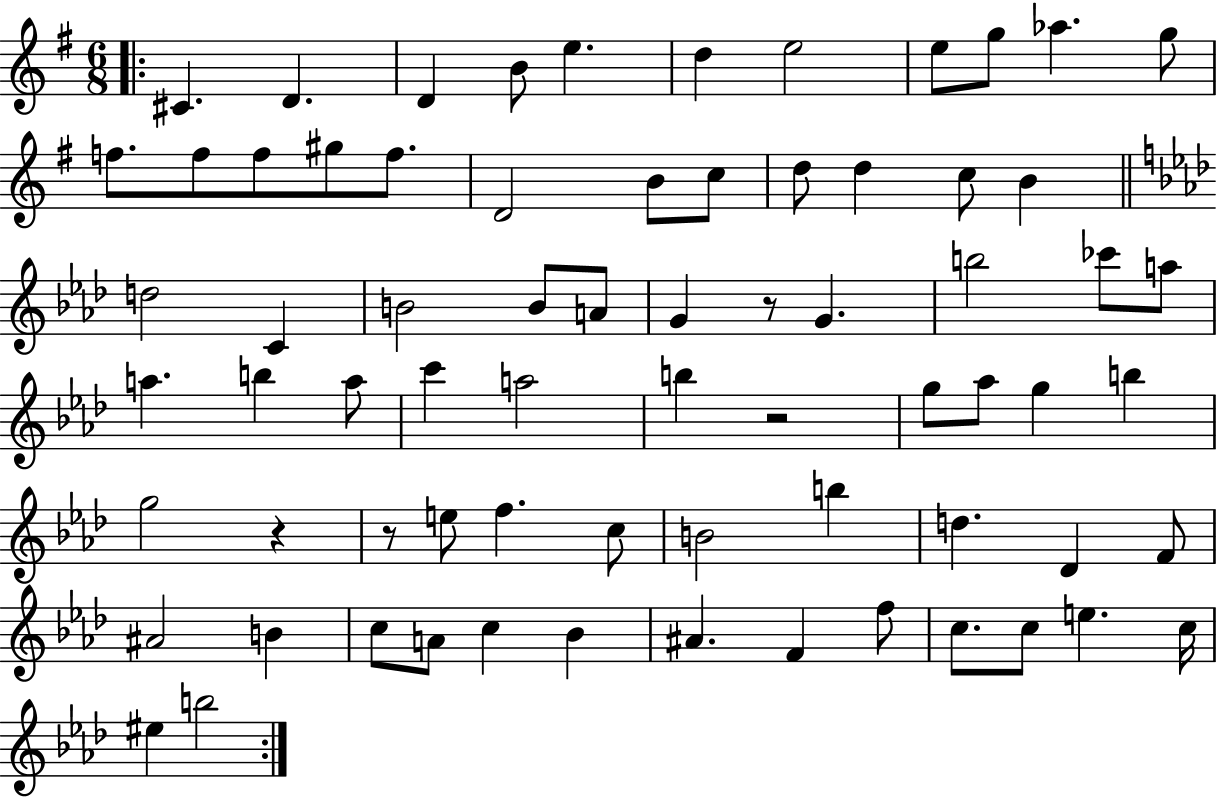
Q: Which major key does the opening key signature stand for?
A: G major